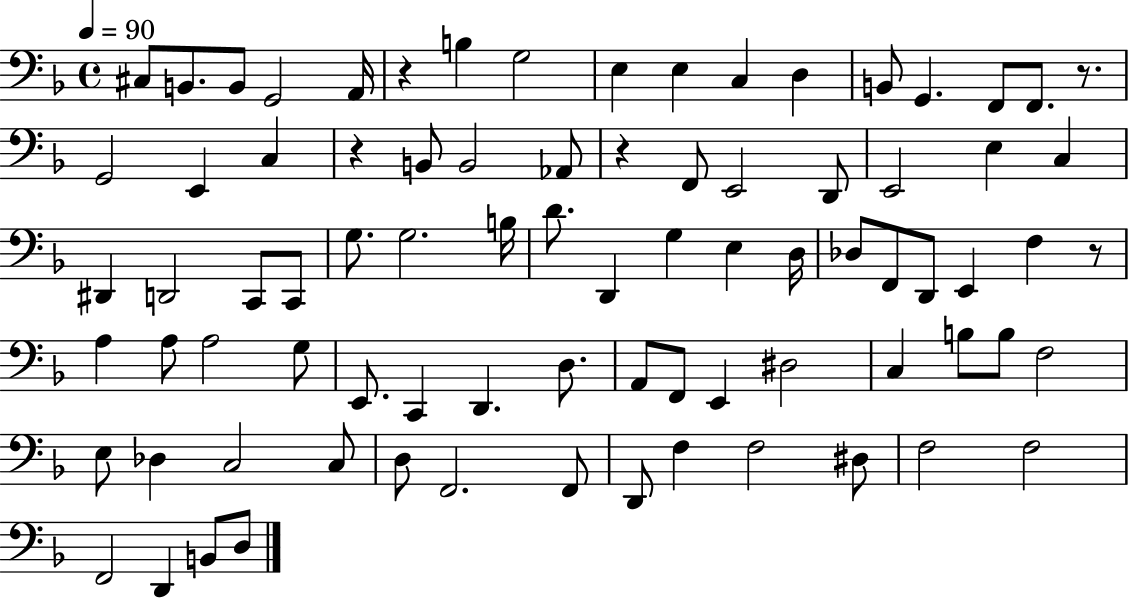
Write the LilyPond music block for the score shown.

{
  \clef bass
  \time 4/4
  \defaultTimeSignature
  \key f \major
  \tempo 4 = 90
  cis8 b,8. b,8 g,2 a,16 | r4 b4 g2 | e4 e4 c4 d4 | b,8 g,4. f,8 f,8. r8. | \break g,2 e,4 c4 | r4 b,8 b,2 aes,8 | r4 f,8 e,2 d,8 | e,2 e4 c4 | \break dis,4 d,2 c,8 c,8 | g8. g2. b16 | d'8. d,4 g4 e4 d16 | des8 f,8 d,8 e,4 f4 r8 | \break a4 a8 a2 g8 | e,8. c,4 d,4. d8. | a,8 f,8 e,4 dis2 | c4 b8 b8 f2 | \break e8 des4 c2 c8 | d8 f,2. f,8 | d,8 f4 f2 dis8 | f2 f2 | \break f,2 d,4 b,8 d8 | \bar "|."
}